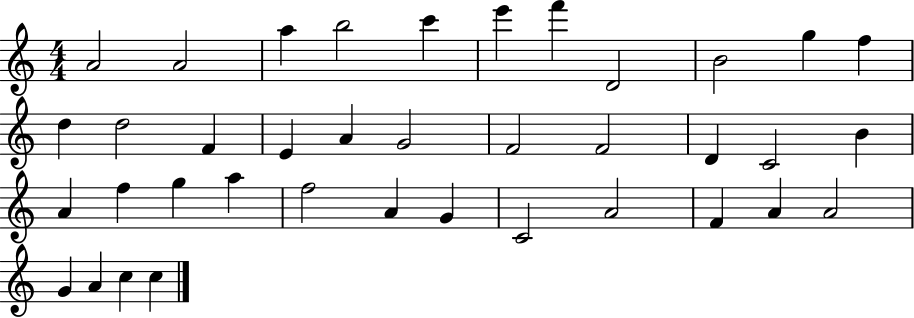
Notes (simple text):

A4/h A4/h A5/q B5/h C6/q E6/q F6/q D4/h B4/h G5/q F5/q D5/q D5/h F4/q E4/q A4/q G4/h F4/h F4/h D4/q C4/h B4/q A4/q F5/q G5/q A5/q F5/h A4/q G4/q C4/h A4/h F4/q A4/q A4/h G4/q A4/q C5/q C5/q